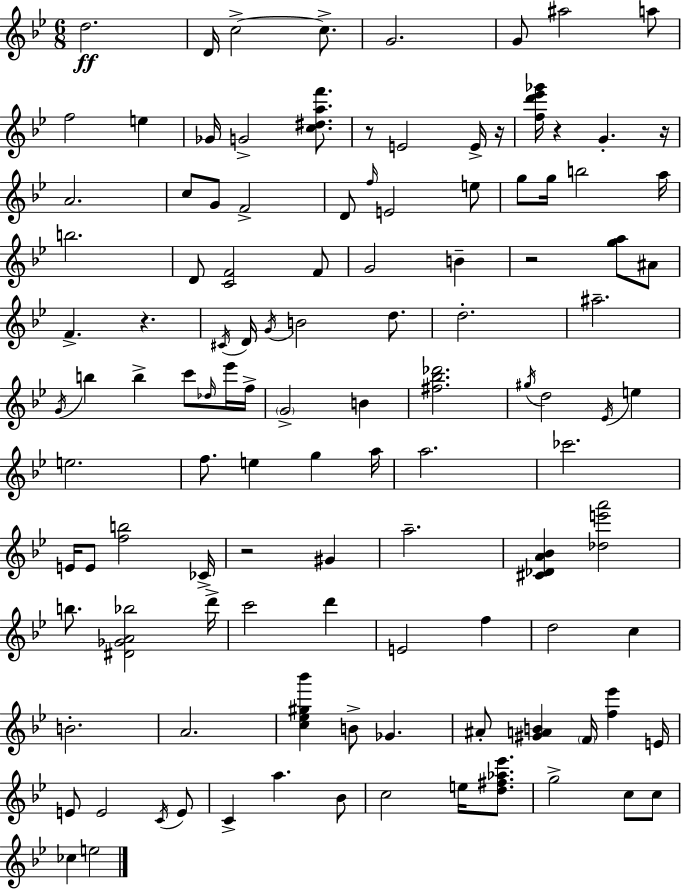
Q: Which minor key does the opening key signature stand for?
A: G minor